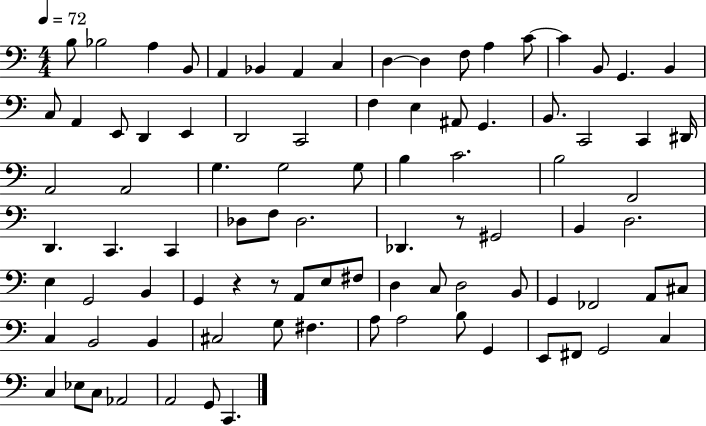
{
  \clef bass
  \numericTimeSignature
  \time 4/4
  \key c \major
  \tempo 4 = 72
  b8 bes2 a4 b,8 | a,4 bes,4 a,4 c4 | d4~ d4 f8 a4 c'8~ | c'4 b,8 g,4. b,4 | \break c8 a,4 e,8 d,4 e,4 | d,2 c,2 | f4 e4 ais,8 g,4. | b,8. c,2 c,4 dis,16 | \break a,2 a,2 | g4. g2 g8 | b4 c'2. | b2 f,2 | \break d,4. c,4. c,4 | des8 f8 des2. | des,4. r8 gis,2 | b,4 d2. | \break e4 g,2 b,4 | g,4 r4 r8 a,8 e8 fis8 | d4 c8 d2 b,8 | g,4 fes,2 a,8 cis8 | \break c4 b,2 b,4 | cis2 g8 fis4. | a8 a2 b8 g,4 | e,8 fis,8 g,2 c4 | \break c4 ees8 c8 aes,2 | a,2 g,8 c,4. | \bar "|."
}